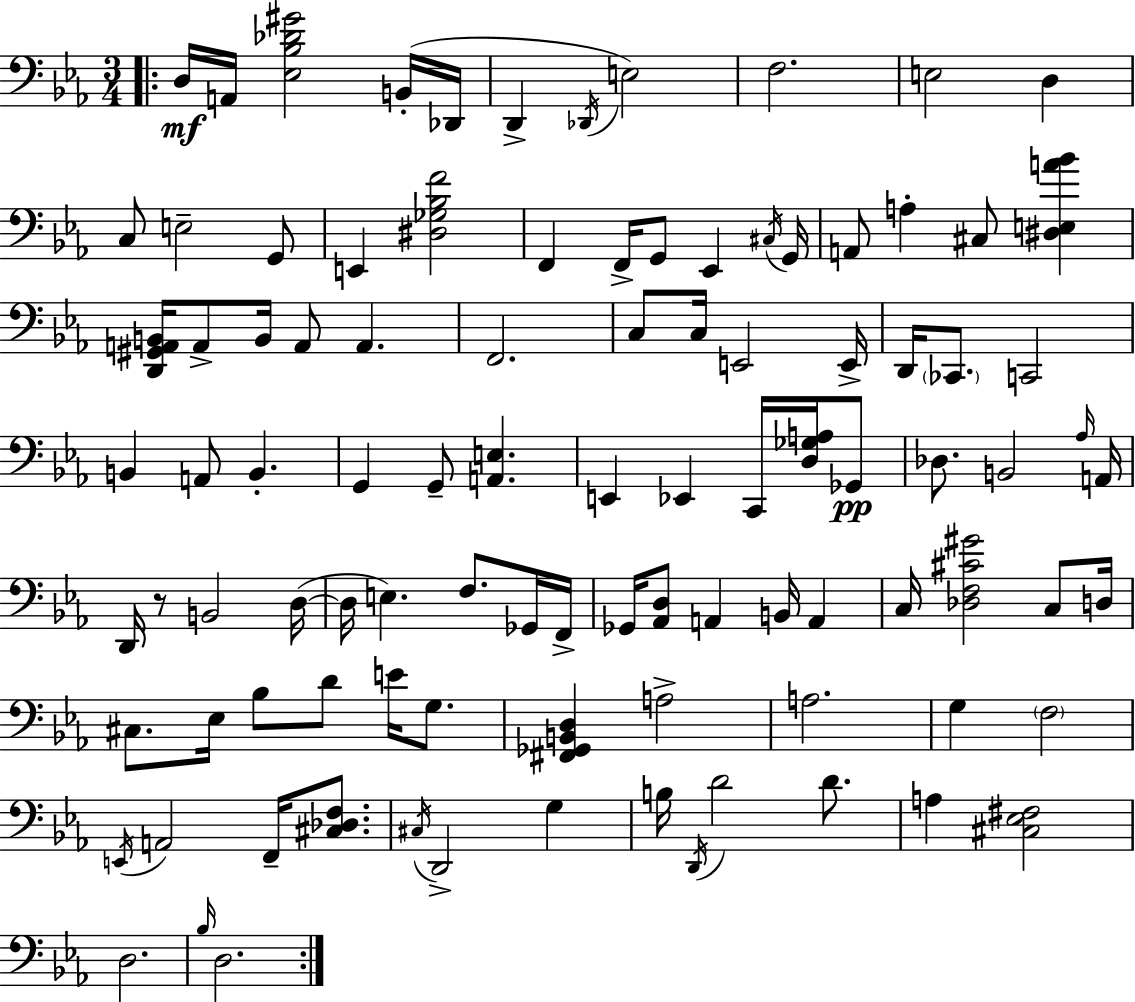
X:1
T:
M:3/4
L:1/8
K:Cm clef=bass
|: !mf!D,/2 =A,,/2 [E,B,_D^G]4 (.=B,,/2 _D,,/2 | !accent!D,,2 {/_D,,/2} =E,4) | F,6 | =E,4 D,2 |
C, !tenuto!=E,4 G,, | =E,,2 [^D,_G,B,F]4 | F,,2 !accent!F,,/2 G,, E,,2 {/^C,/2} G,,/2 | =A,, .=A,2 ^C, [^D,=E,=AB]2 |
[D,,^G,,=A,,=B,,]/2 !accent!=A,, =B,,/2 =A,, =A,,3 | F,,6 | C, C,/2 =E,,4 !accent!=E,,/2 | D,,/2 _C,,3/2 =C,,4 |
=B,,2 =A,, .=B,,3 | G,,2 !tenuto!G,, [=A,,=E,]3 | =E,,2 _E,,2 C,,/2 [D,_G,=A,]/2 !pp!_G,, | _D,3/2 =B,,4 {A,/2} =A,,/2 |
D,,/2 z =B,,4 (D,/2- | D,/2 =E,3) F,3/2 _G,,/2 !accent!F,,/2 | _G,,/2 [A,,D,] =A,,2 =B,,/2 =A,,2 | C,/2 [_D,F,^C^G]4 =C, =D,/2 |
^C,3/2 E,/2 B, D =E/2 G,3/2 | [^F,,_G,,=B,,D,]2 !accent!=A,4 | =A,6 | G,2 F,4 |
{/=E,,/2} =A,,4 !tenuto!F,,/2 [^C,_D,F,]3/2 | {/^C,/2} !accent!D,,4 G,2 | =B,/2 {/D,,/2} D4 D3/2 | =A,2 [^C,E,^F,]4 |
D,6 | {B,/2} D,6 :|